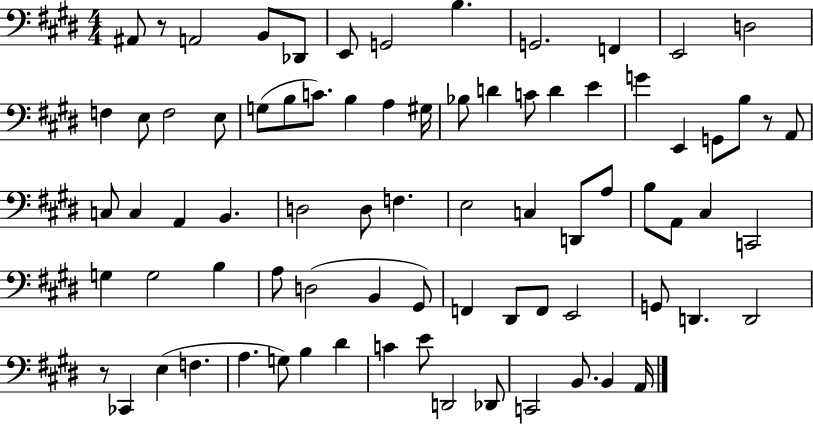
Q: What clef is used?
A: bass